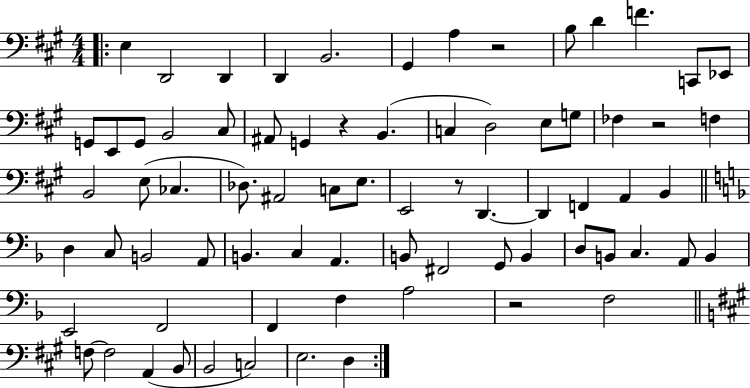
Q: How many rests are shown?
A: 5